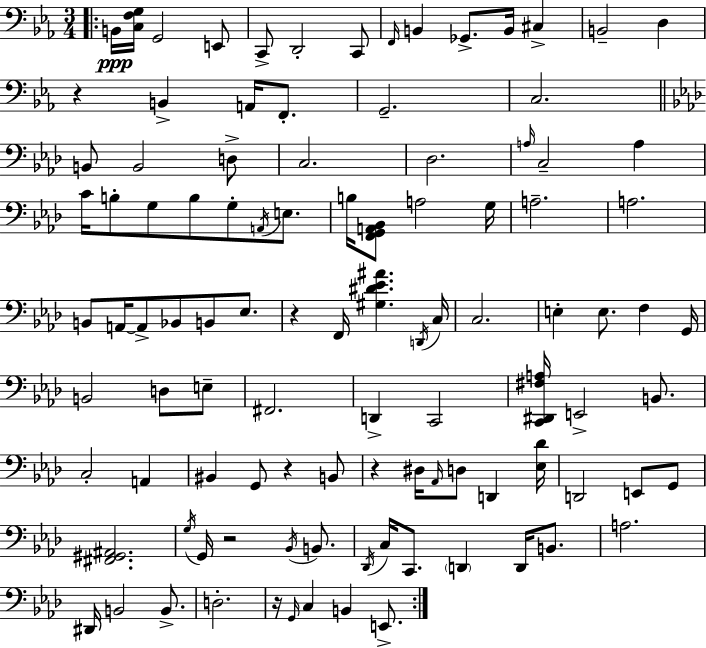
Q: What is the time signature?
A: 3/4